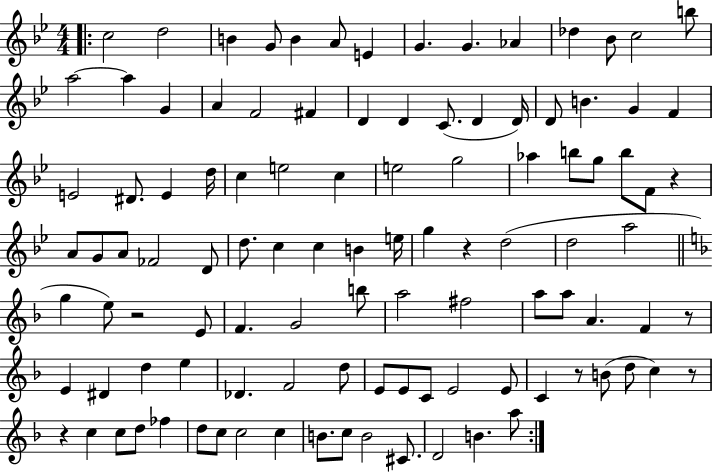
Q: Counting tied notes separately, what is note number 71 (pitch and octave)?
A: D#4